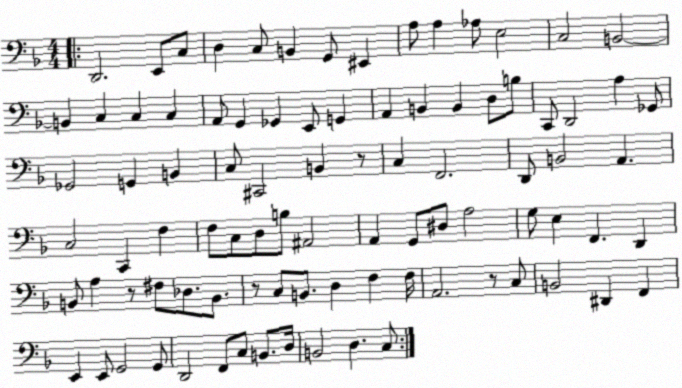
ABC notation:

X:1
T:
M:4/4
L:1/8
K:F clef=bass
|: D,,6 E,, C, | D,2 C, =B,,2 G,, ^E,,2 | A, A,2 _A, E,4 | C,4 =B,,4- |
=B,,2 C,2 C,2 C,2 | A,, G,,2 _G,,2 E,, =G,,2 | A,,2 =B,,2 =B,,2 D, =B, | C,, D,,4 A,2 _G,, |
_G,,4 =G,,2 =B,,2 | C, ^C,,4 =B,,2 z | C,2 F,,6 | D,, =B,,4 A,,3 |
C,4 C,,2 F,2 | F, C, D, =B, ^A,,4 | A,,2 G,, ^D, A,4 | G, E,2 F,,3 D,,2 |
=B,, A,2 z ^F, _D,3/2 =B,,3/2 | z C, =B,,3/2 D,2 F,2 F,/2 | A,,6 z C, | =B,,4 ^D,,2 F,,2 |
E,,2 E,, G,,4 G,, | D,,4 F,, C, =B,,3/2 D,/2 | =B,,4 D,3 C, :|